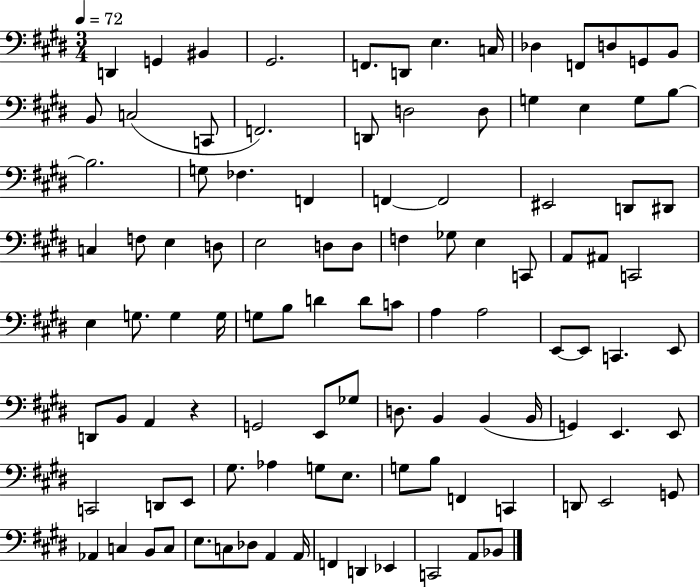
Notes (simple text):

D2/q G2/q B#2/q G#2/h. F2/e. D2/e E3/q. C3/s Db3/q F2/e D3/e G2/e B2/e B2/e C3/h C2/e F2/h. D2/e D3/h D3/e G3/q E3/q G3/e B3/e B3/h. G3/e Fb3/q. F2/q F2/q F2/h E#2/h D2/e D#2/e C3/q F3/e E3/q D3/e E3/h D3/e D3/e F3/q Gb3/e E3/q C2/e A2/e A#2/e C2/h E3/q G3/e. G3/q G3/s G3/e B3/e D4/q D4/e C4/e A3/q A3/h E2/e E2/e C2/q. E2/e D2/e B2/e A2/q R/q G2/h E2/e Gb3/e D3/e. B2/q B2/q B2/s G2/q E2/q. E2/e C2/h D2/e E2/e G#3/e. Ab3/q G3/e E3/e. G3/e B3/e F2/q C2/q D2/e E2/h G2/e Ab2/q C3/q B2/e C3/e E3/e. C3/e Db3/e A2/q A2/s F2/q D2/q Eb2/q C2/h A2/e Bb2/e